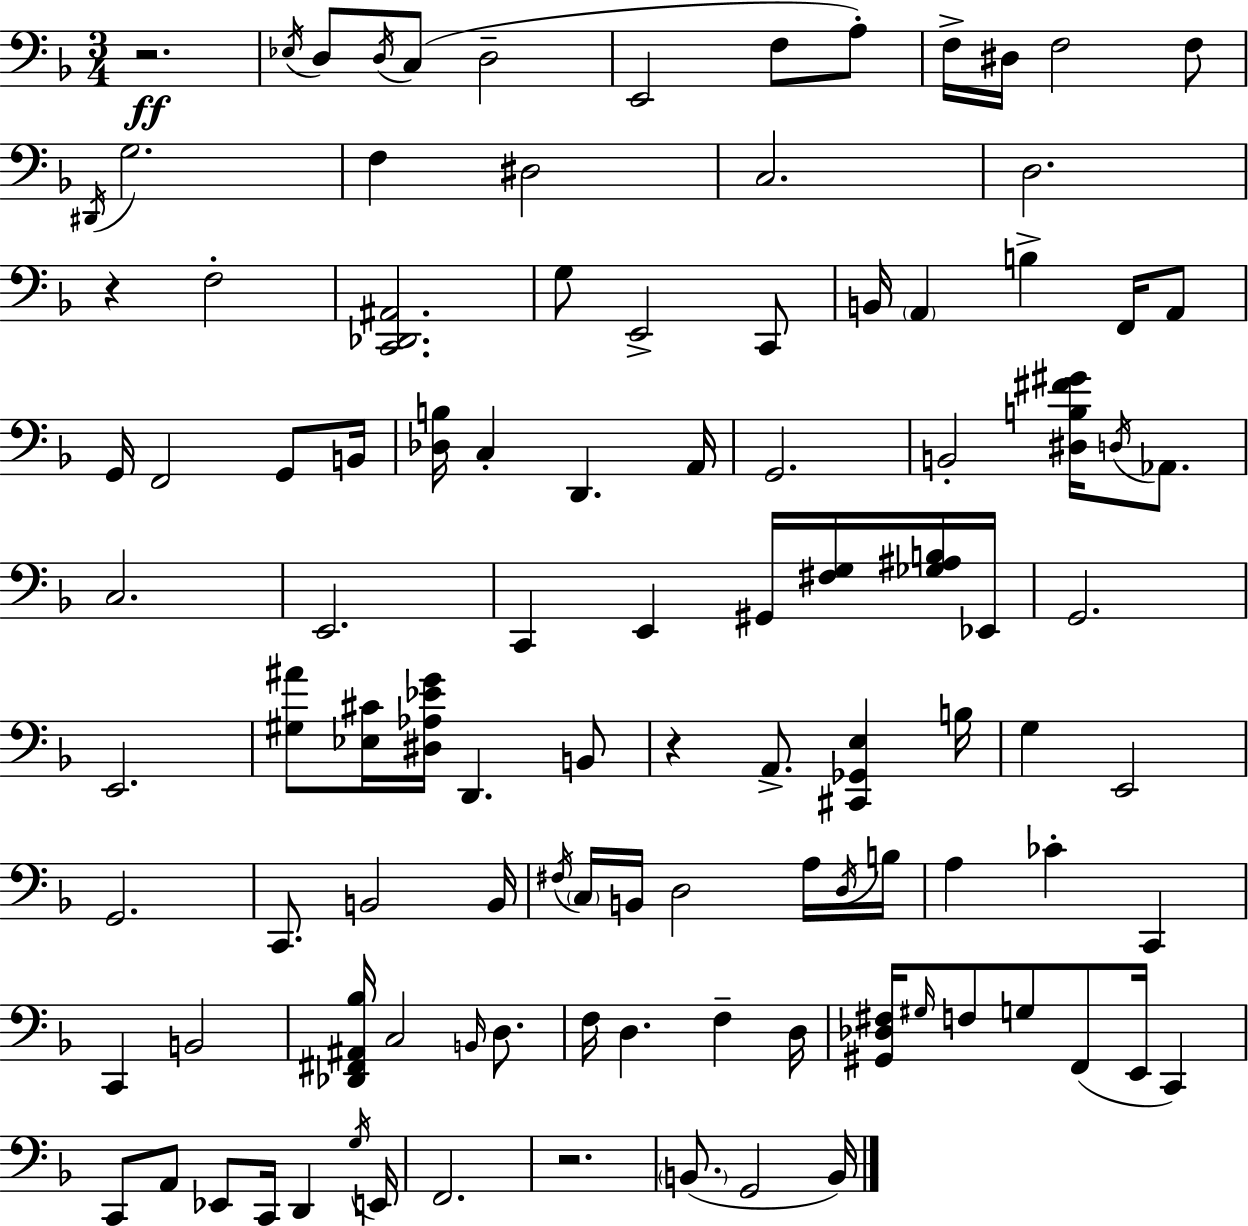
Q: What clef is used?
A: bass